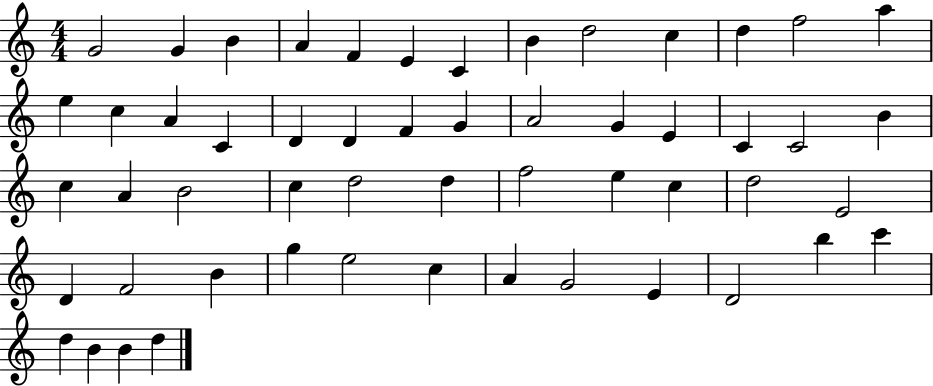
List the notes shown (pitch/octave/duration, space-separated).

G4/h G4/q B4/q A4/q F4/q E4/q C4/q B4/q D5/h C5/q D5/q F5/h A5/q E5/q C5/q A4/q C4/q D4/q D4/q F4/q G4/q A4/h G4/q E4/q C4/q C4/h B4/q C5/q A4/q B4/h C5/q D5/h D5/q F5/h E5/q C5/q D5/h E4/h D4/q F4/h B4/q G5/q E5/h C5/q A4/q G4/h E4/q D4/h B5/q C6/q D5/q B4/q B4/q D5/q